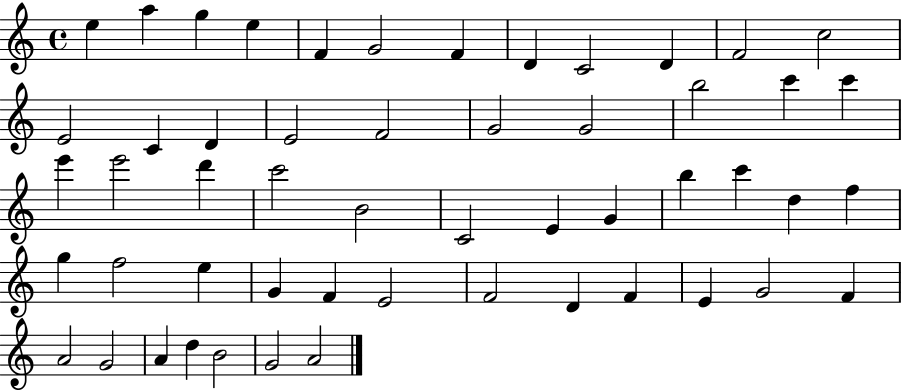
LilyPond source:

{
  \clef treble
  \time 4/4
  \defaultTimeSignature
  \key c \major
  e''4 a''4 g''4 e''4 | f'4 g'2 f'4 | d'4 c'2 d'4 | f'2 c''2 | \break e'2 c'4 d'4 | e'2 f'2 | g'2 g'2 | b''2 c'''4 c'''4 | \break e'''4 e'''2 d'''4 | c'''2 b'2 | c'2 e'4 g'4 | b''4 c'''4 d''4 f''4 | \break g''4 f''2 e''4 | g'4 f'4 e'2 | f'2 d'4 f'4 | e'4 g'2 f'4 | \break a'2 g'2 | a'4 d''4 b'2 | g'2 a'2 | \bar "|."
}